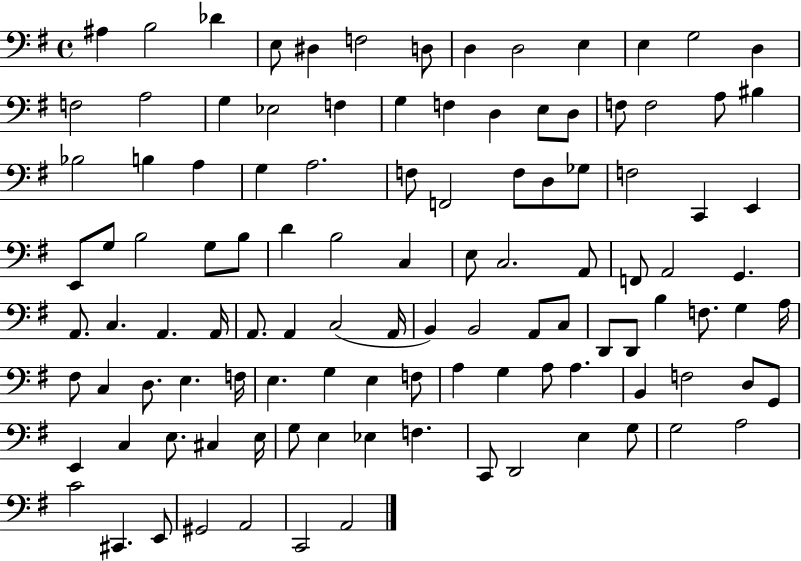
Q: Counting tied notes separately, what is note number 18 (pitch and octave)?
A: F3